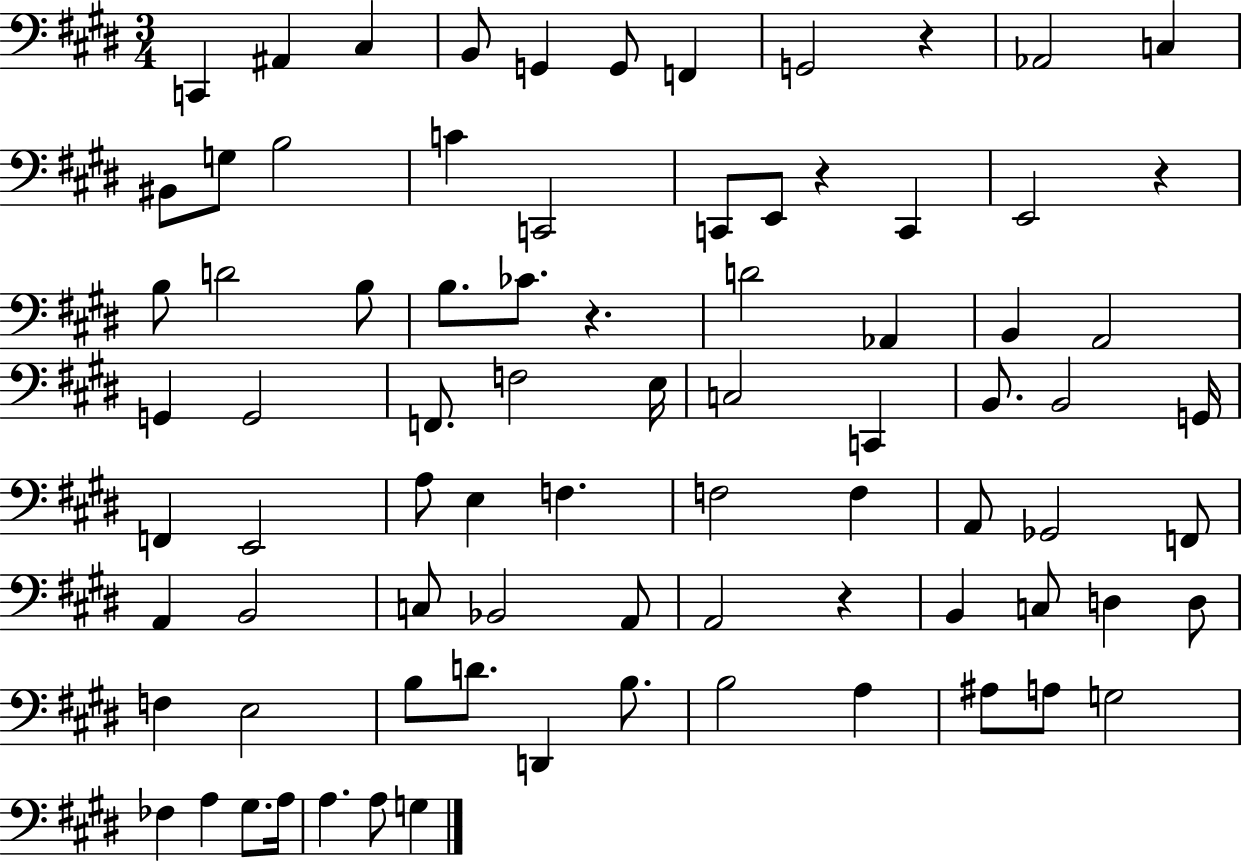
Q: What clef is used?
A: bass